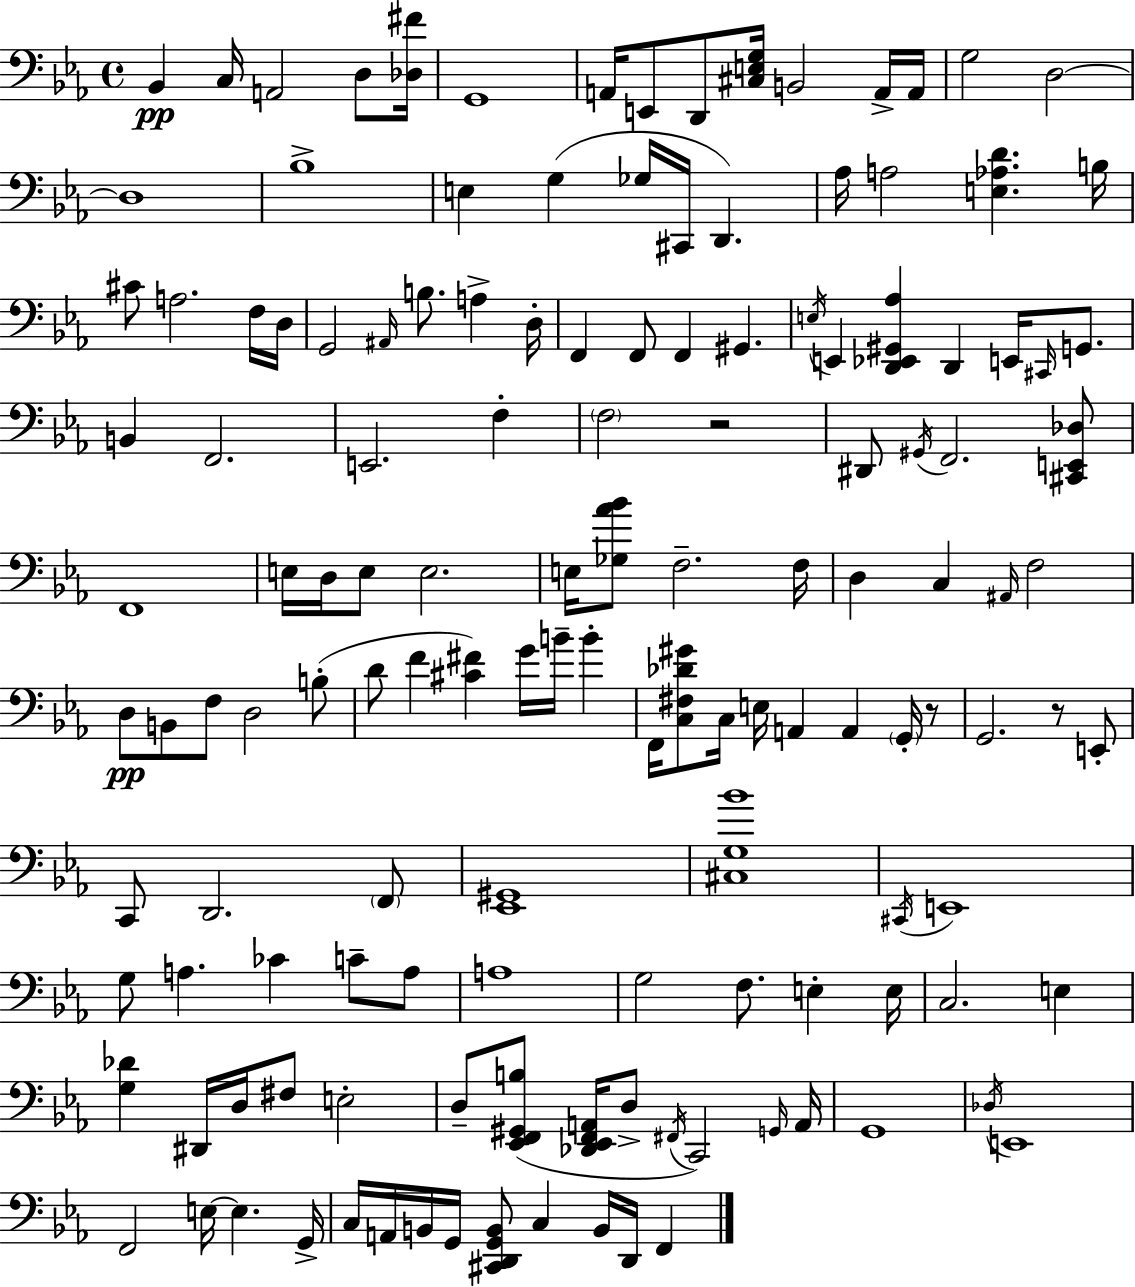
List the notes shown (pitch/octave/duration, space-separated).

Bb2/q C3/s A2/h D3/e [Db3,F#4]/s G2/w A2/s E2/e D2/e [C#3,E3,G3]/s B2/h A2/s A2/s G3/h D3/h D3/w Bb3/w E3/q G3/q Gb3/s C#2/s D2/q. Ab3/s A3/h [E3,Ab3,D4]/q. B3/s C#4/e A3/h. F3/s D3/s G2/h {A#2/s} B3/e. A3/q D3/s F2/q F2/e F2/q G#2/q. {E3/s} E2/q [D2,Eb2,G#2,Ab3]/q D2/q E2/s {C#2/s} G2/e. B2/q F2/h. E2/h. F3/q F3/h R/h D#2/e {G#2/s} F2/h. [C#2,E2,Db3]/e F2/w E3/s D3/s E3/e E3/h. E3/s [Gb3,Ab4,Bb4]/e F3/h. F3/s D3/q C3/q {A#2/s} F3/h D3/e B2/e F3/e D3/h B3/e D4/e F4/q [C#4,F#4]/q G4/s B4/s B4/q F2/s [C3,F#3,Db4,G#4]/e C3/s E3/s A2/q A2/q G2/s R/e G2/h. R/e E2/e C2/e D2/h. F2/e [Eb2,G#2]/w [C#3,G3,Bb4]/w {C#2/s} E2/w G3/e A3/q. Cb4/q C4/e A3/e A3/w G3/h F3/e. E3/q E3/s C3/h. E3/q [G3,Db4]/q D#2/s D3/s F#3/e E3/h D3/e [Eb2,F2,G#2,B3]/e [Db2,Eb2,F2,A2]/s D3/e {F#2/s} C2/h {G2/s} A2/s G2/w {Db3/s} E2/w F2/h E3/s E3/q. G2/s C3/s A2/s B2/s G2/s [C#2,D2,G2,B2]/e C3/q B2/s D2/s F2/q